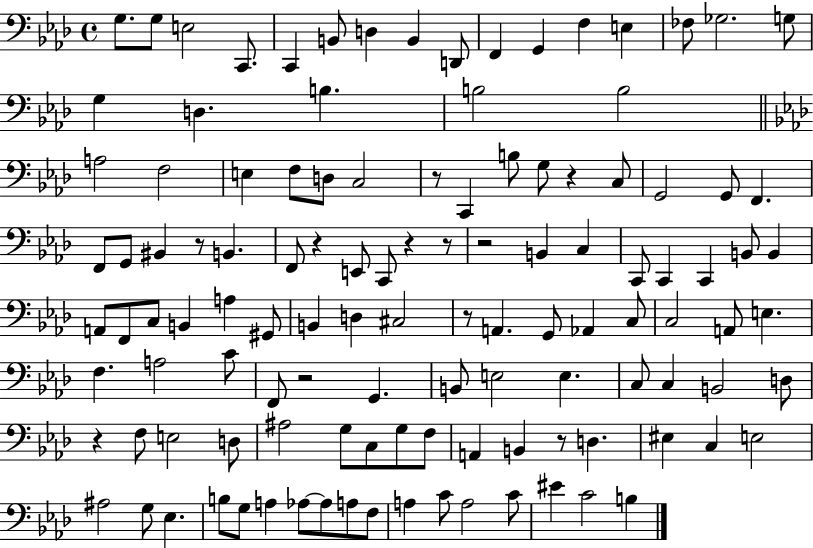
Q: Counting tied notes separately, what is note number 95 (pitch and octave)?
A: G3